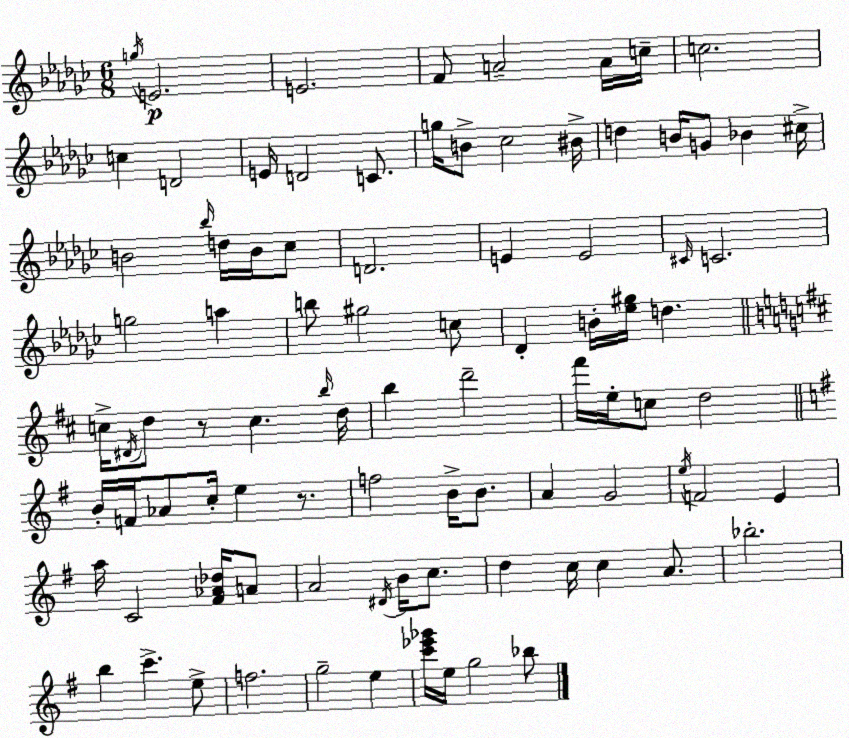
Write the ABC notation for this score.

X:1
T:
M:6/8
L:1/8
K:Ebm
{/=g/2} !p!=E6 | =E6 | F !tenuto!=A4 =A/2 !tenuto!=c/2 | =c6 |
=c2 =D4 | =E/2 =D4 =C3/2 | =g/2 !accent!=B c4 !accent!^B/2 | =d2 =B/2 =G _B2 !accent!^c/2 |
=B4 {_b/2} =d/2 =B/2 c | =D6 | =E2 =E4 | {^C/2} =C6 |
=g4 =a2 | =b ^g4 =c | .D2 .=B/2 [e^g]/2 =d3 ||
K:Bm
!accent!=c/2 {/^D/2} =d z =c3 {b/2} =d/2 | b2 !tenuto!d'4 | f'/2 .e/2 =c d4 ||
K:G
.B/2 =F/2 _A .c/2 e2 z3/2 | =f4 !accent!B/2 B3/2 | A2 G4 | {/e/2} =F4 E2 |
a/2 C4 [F_A_d]/2 =A | A4 {/^D/2} B/2 c3/2 | d2 c/2 c2 A3/2 | ._b6 |
b2 !accent!c'3 !accent!e | =f6 | !tenuto!g4 e2 | [c'_e'_g']/2 =e/2 =g4 _b |]